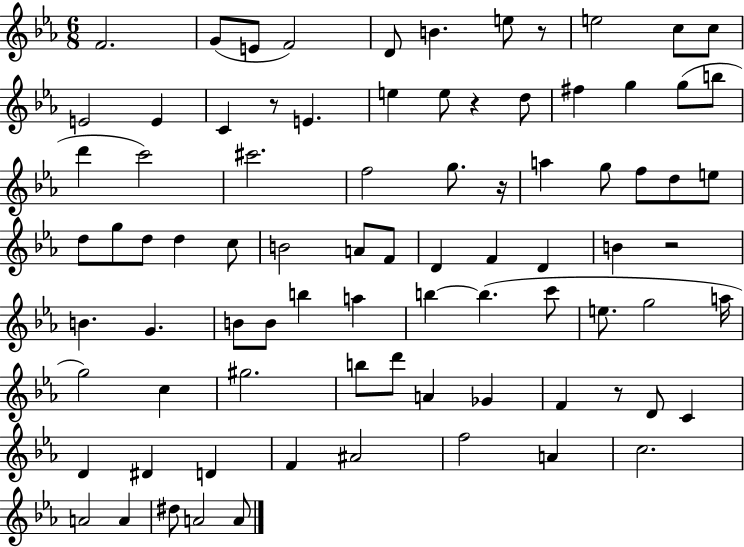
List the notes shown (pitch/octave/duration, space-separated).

F4/h. G4/e E4/e F4/h D4/e B4/q. E5/e R/e E5/h C5/e C5/e E4/h E4/q C4/q R/e E4/q. E5/q E5/e R/q D5/e F#5/q G5/q G5/e B5/e D6/q C6/h C#6/h. F5/h G5/e. R/s A5/q G5/e F5/e D5/e E5/e D5/e G5/e D5/e D5/q C5/e B4/h A4/e F4/e D4/q F4/q D4/q B4/q R/h B4/q. G4/q. B4/e B4/e B5/q A5/q B5/q B5/q. C6/e E5/e. G5/h A5/s G5/h C5/q G#5/h. B5/e D6/e A4/q Gb4/q F4/q R/e D4/e C4/q D4/q D#4/q D4/q F4/q A#4/h F5/h A4/q C5/h. A4/h A4/q D#5/e A4/h A4/e